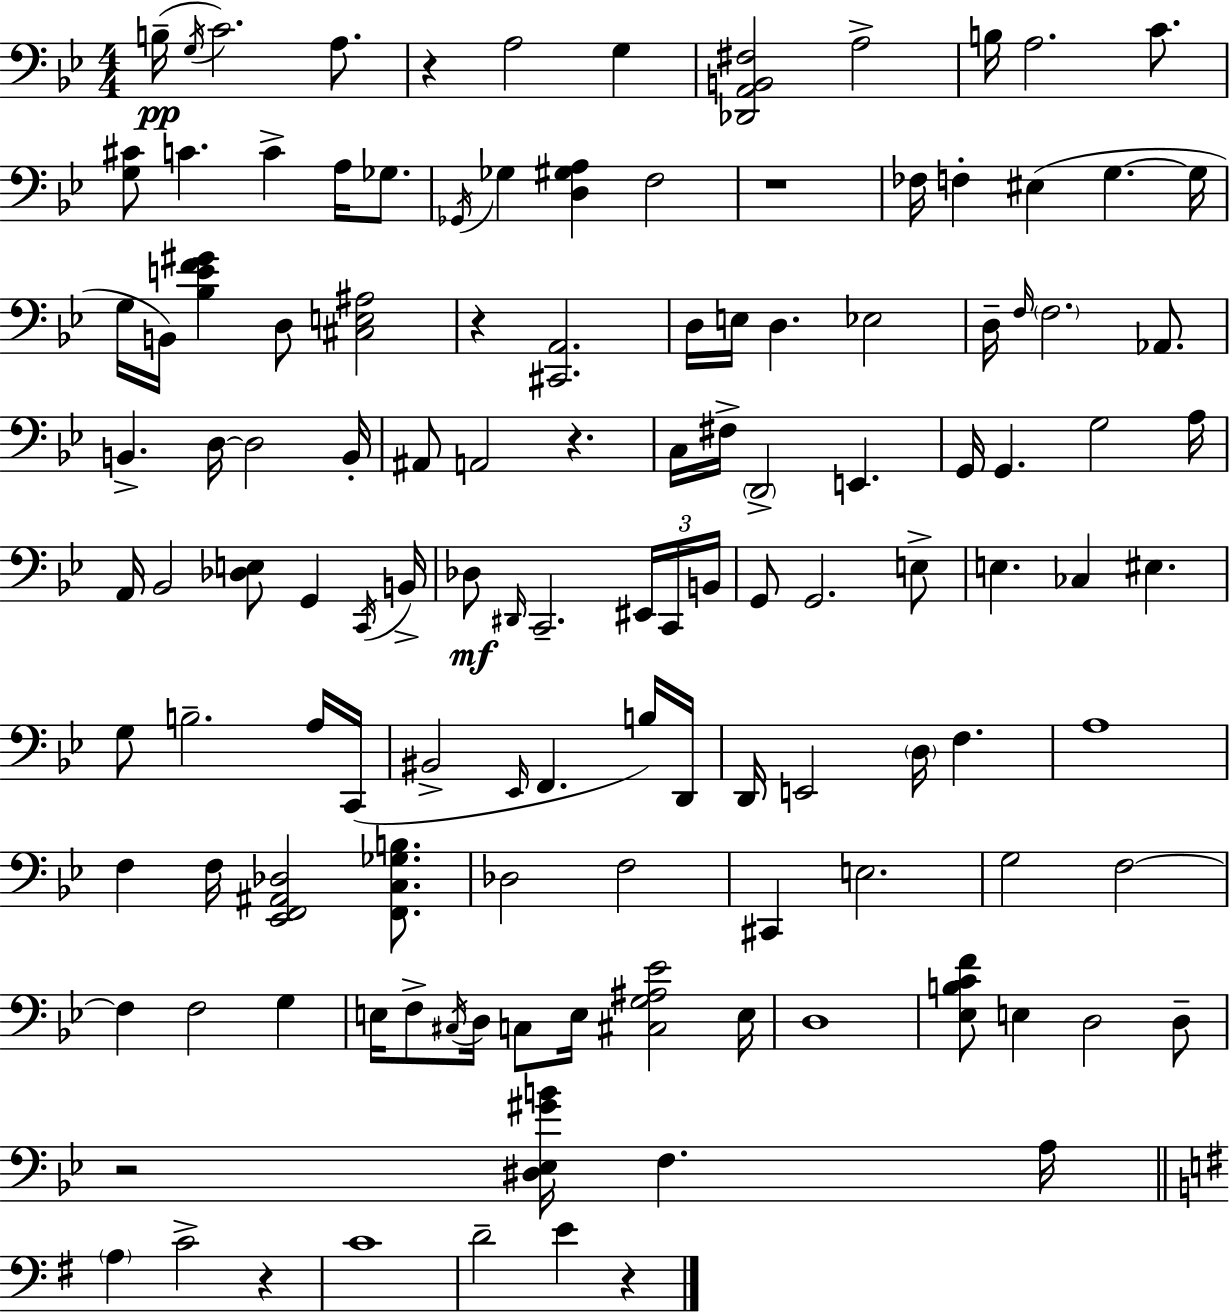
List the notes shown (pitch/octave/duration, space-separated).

B3/s {G3/s} C4/h. A3/e. R/q A3/h G3/q [Db2,A2,B2,F#3]/h A3/h B3/s A3/h. C4/e. [G3,C#4]/e C4/q. C4/q A3/s Gb3/e. {Gb2/s} Gb3/q [D3,G#3,A3]/q F3/h R/w Fb3/s F3/q E#3/q G3/q. G3/s G3/s B2/s [Bb3,E4,F4,G#4]/q D3/e [C#3,E3,A#3]/h R/q [C#2,A2]/h. D3/s E3/s D3/q. Eb3/h D3/s {F3/s} F3/h. Ab2/e. B2/q. D3/s D3/h B2/s A#2/e A2/h R/q. C3/s F#3/s D2/h E2/q. G2/s G2/q. G3/h A3/s A2/s Bb2/h [Db3,E3]/e G2/q {C2/s} B2/s Db3/e {D#2/s} C2/h. 3(E#2/s C2/s B2/s) G2/e G2/h. E3/e E3/q. Cb3/q E#3/q. G3/e B3/h. A3/s C2/s B#2/h {Eb2/s} F2/q. B3/s D2/s D2/s E2/h D3/s F3/q. A3/w F3/q F3/s [Eb2,F2,A#2,Db3]/h [F2,C3,Gb3,B3]/e. Db3/h F3/h C#2/q E3/h. G3/h F3/h F3/q F3/h G3/q E3/s F3/e {C#3/s} D3/s C3/e E3/s [C#3,G3,A#3,Eb4]/h E3/s D3/w [Eb3,B3,C4,F4]/e E3/q D3/h D3/e R/h [D#3,Eb3,G#4,B4]/s F3/q. A3/s A3/q C4/h R/q C4/w D4/h E4/q R/q